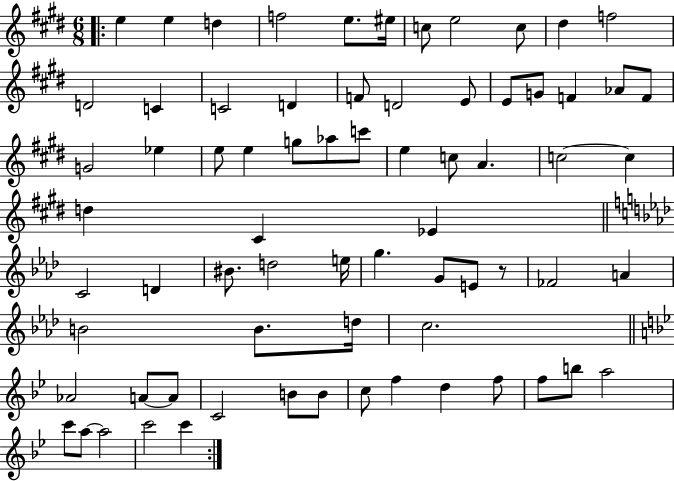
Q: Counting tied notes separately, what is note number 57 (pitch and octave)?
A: B4